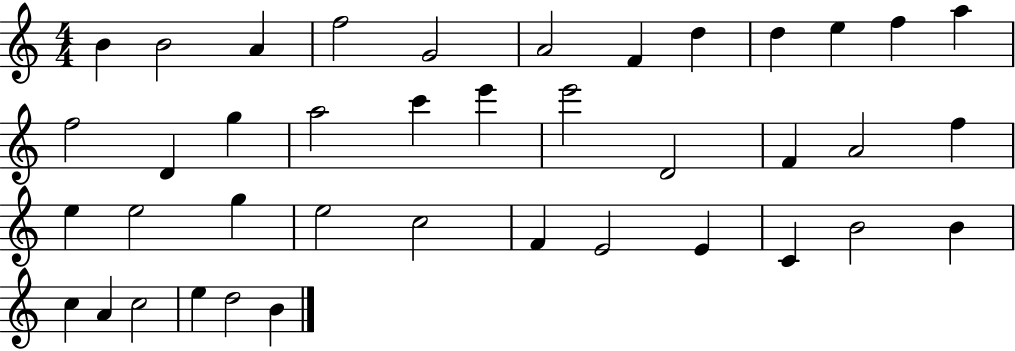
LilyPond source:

{
  \clef treble
  \numericTimeSignature
  \time 4/4
  \key c \major
  b'4 b'2 a'4 | f''2 g'2 | a'2 f'4 d''4 | d''4 e''4 f''4 a''4 | \break f''2 d'4 g''4 | a''2 c'''4 e'''4 | e'''2 d'2 | f'4 a'2 f''4 | \break e''4 e''2 g''4 | e''2 c''2 | f'4 e'2 e'4 | c'4 b'2 b'4 | \break c''4 a'4 c''2 | e''4 d''2 b'4 | \bar "|."
}